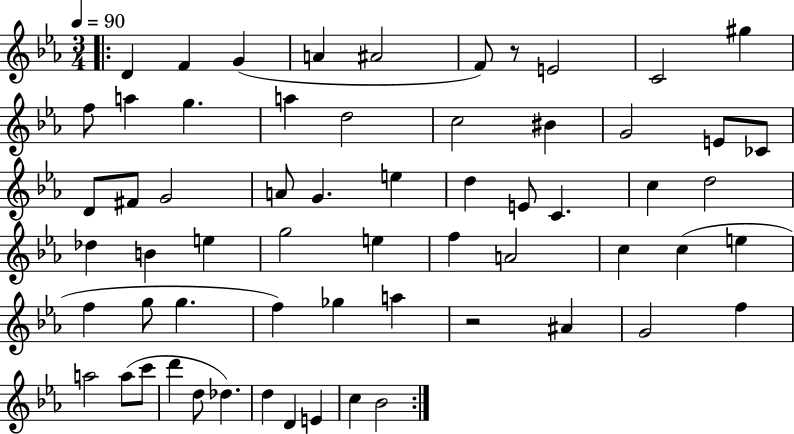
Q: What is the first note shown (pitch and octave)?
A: D4